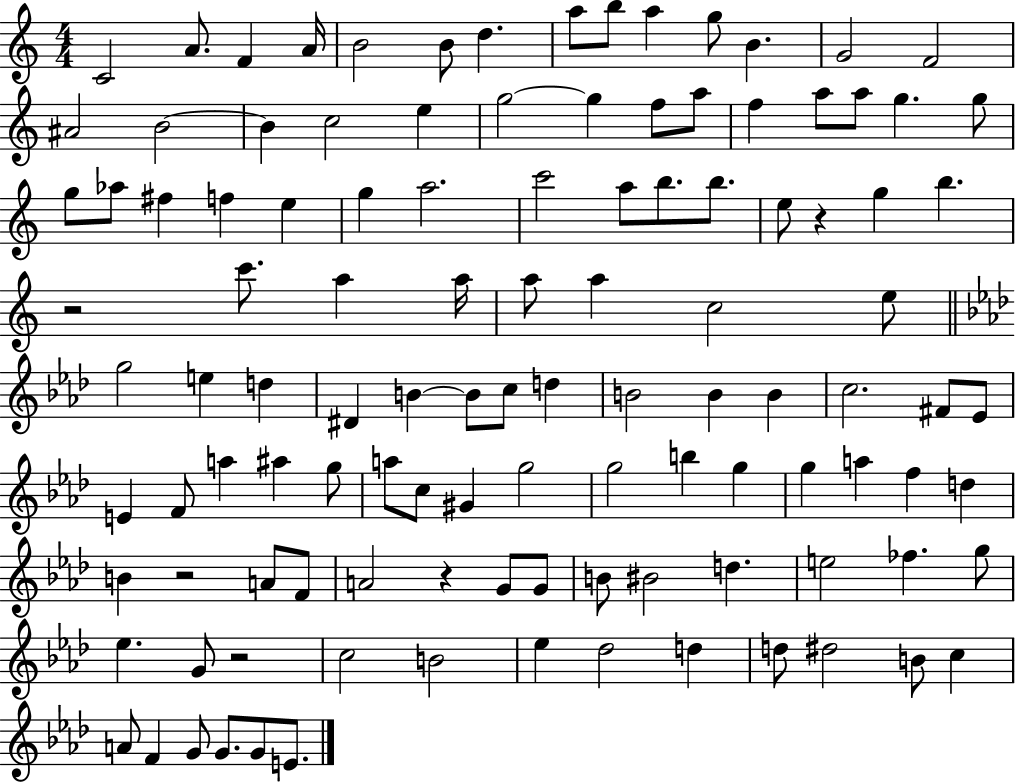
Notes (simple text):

C4/h A4/e. F4/q A4/s B4/h B4/e D5/q. A5/e B5/e A5/q G5/e B4/q. G4/h F4/h A#4/h B4/h B4/q C5/h E5/q G5/h G5/q F5/e A5/e F5/q A5/e A5/e G5/q. G5/e G5/e Ab5/e F#5/q F5/q E5/q G5/q A5/h. C6/h A5/e B5/e. B5/e. E5/e R/q G5/q B5/q. R/h C6/e. A5/q A5/s A5/e A5/q C5/h E5/e G5/h E5/q D5/q D#4/q B4/q B4/e C5/e D5/q B4/h B4/q B4/q C5/h. F#4/e Eb4/e E4/q F4/e A5/q A#5/q G5/e A5/e C5/e G#4/q G5/h G5/h B5/q G5/q G5/q A5/q F5/q D5/q B4/q R/h A4/e F4/e A4/h R/q G4/e G4/e B4/e B#4/h D5/q. E5/h Fb5/q. G5/e Eb5/q. G4/e R/h C5/h B4/h Eb5/q Db5/h D5/q D5/e D#5/h B4/e C5/q A4/e F4/q G4/e G4/e. G4/e E4/e.